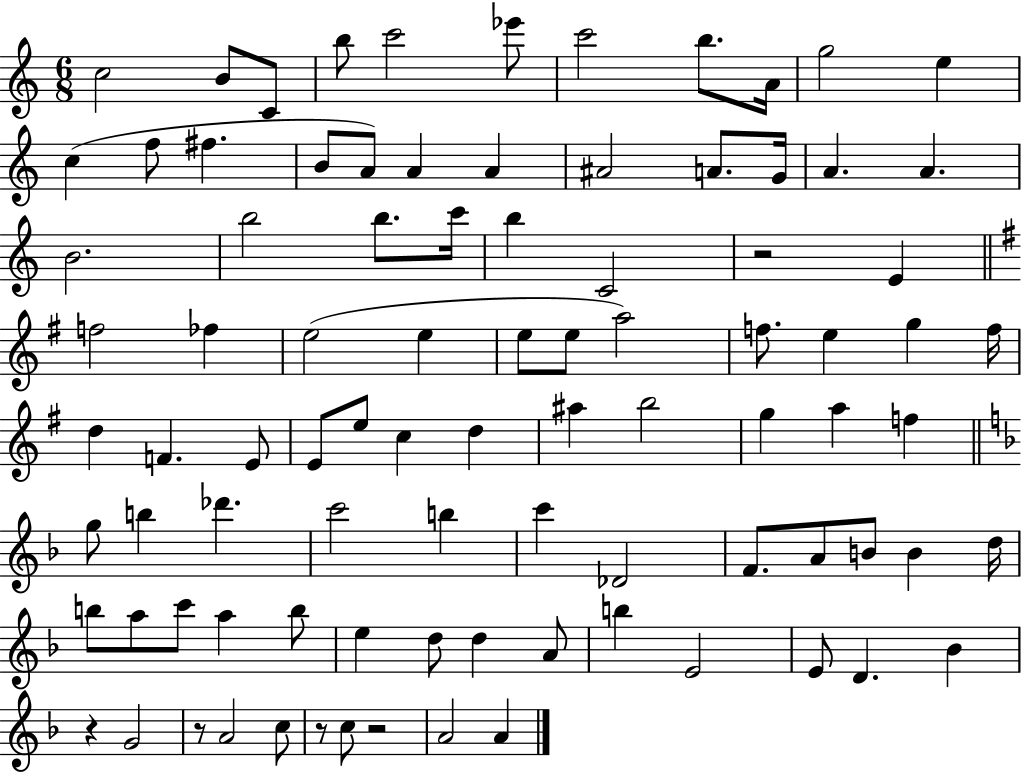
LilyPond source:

{
  \clef treble
  \numericTimeSignature
  \time 6/8
  \key c \major
  c''2 b'8 c'8 | b''8 c'''2 ees'''8 | c'''2 b''8. a'16 | g''2 e''4 | \break c''4( f''8 fis''4. | b'8 a'8) a'4 a'4 | ais'2 a'8. g'16 | a'4. a'4. | \break b'2. | b''2 b''8. c'''16 | b''4 c'2 | r2 e'4 | \break \bar "||" \break \key g \major f''2 fes''4 | e''2( e''4 | e''8 e''8 a''2) | f''8. e''4 g''4 f''16 | \break d''4 f'4. e'8 | e'8 e''8 c''4 d''4 | ais''4 b''2 | g''4 a''4 f''4 | \break \bar "||" \break \key d \minor g''8 b''4 des'''4. | c'''2 b''4 | c'''4 des'2 | f'8. a'8 b'8 b'4 d''16 | \break b''8 a''8 c'''8 a''4 b''8 | e''4 d''8 d''4 a'8 | b''4 e'2 | e'8 d'4. bes'4 | \break r4 g'2 | r8 a'2 c''8 | r8 c''8 r2 | a'2 a'4 | \break \bar "|."
}